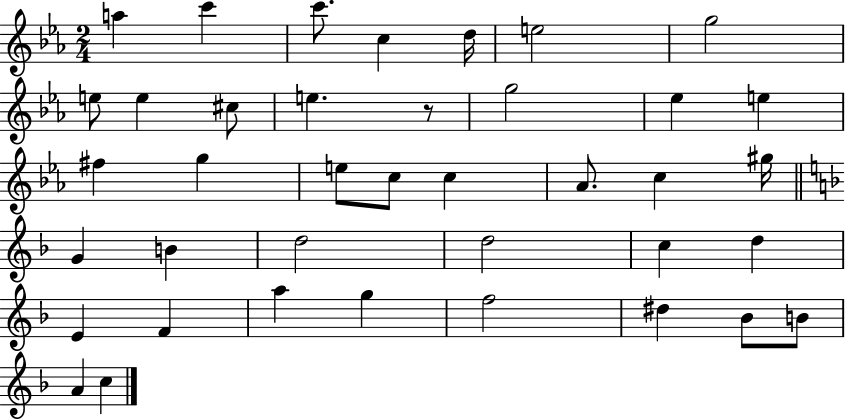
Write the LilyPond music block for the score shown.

{
  \clef treble
  \numericTimeSignature
  \time 2/4
  \key ees \major
  a''4 c'''4 | c'''8. c''4 d''16 | e''2 | g''2 | \break e''8 e''4 cis''8 | e''4. r8 | g''2 | ees''4 e''4 | \break fis''4 g''4 | e''8 c''8 c''4 | aes'8. c''4 gis''16 | \bar "||" \break \key f \major g'4 b'4 | d''2 | d''2 | c''4 d''4 | \break e'4 f'4 | a''4 g''4 | f''2 | dis''4 bes'8 b'8 | \break a'4 c''4 | \bar "|."
}